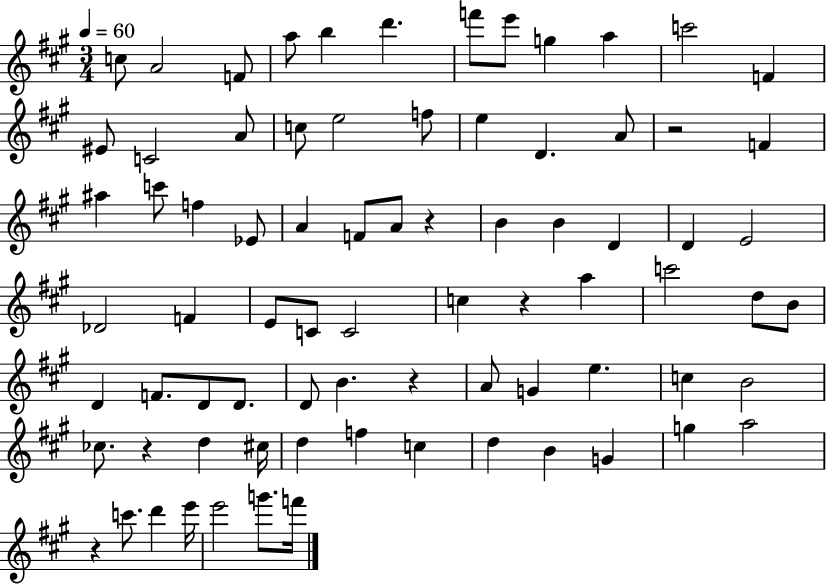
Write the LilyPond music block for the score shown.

{
  \clef treble
  \numericTimeSignature
  \time 3/4
  \key a \major
  \tempo 4 = 60
  c''8 a'2 f'8 | a''8 b''4 d'''4. | f'''8 e'''8 g''4 a''4 | c'''2 f'4 | \break eis'8 c'2 a'8 | c''8 e''2 f''8 | e''4 d'4. a'8 | r2 f'4 | \break ais''4 c'''8 f''4 ees'8 | a'4 f'8 a'8 r4 | b'4 b'4 d'4 | d'4 e'2 | \break des'2 f'4 | e'8 c'8 c'2 | c''4 r4 a''4 | c'''2 d''8 b'8 | \break d'4 f'8. d'8 d'8. | d'8 b'4. r4 | a'8 g'4 e''4. | c''4 b'2 | \break ces''8. r4 d''4 cis''16 | d''4 f''4 c''4 | d''4 b'4 g'4 | g''4 a''2 | \break r4 c'''8. d'''4 e'''16 | e'''2 g'''8. f'''16 | \bar "|."
}